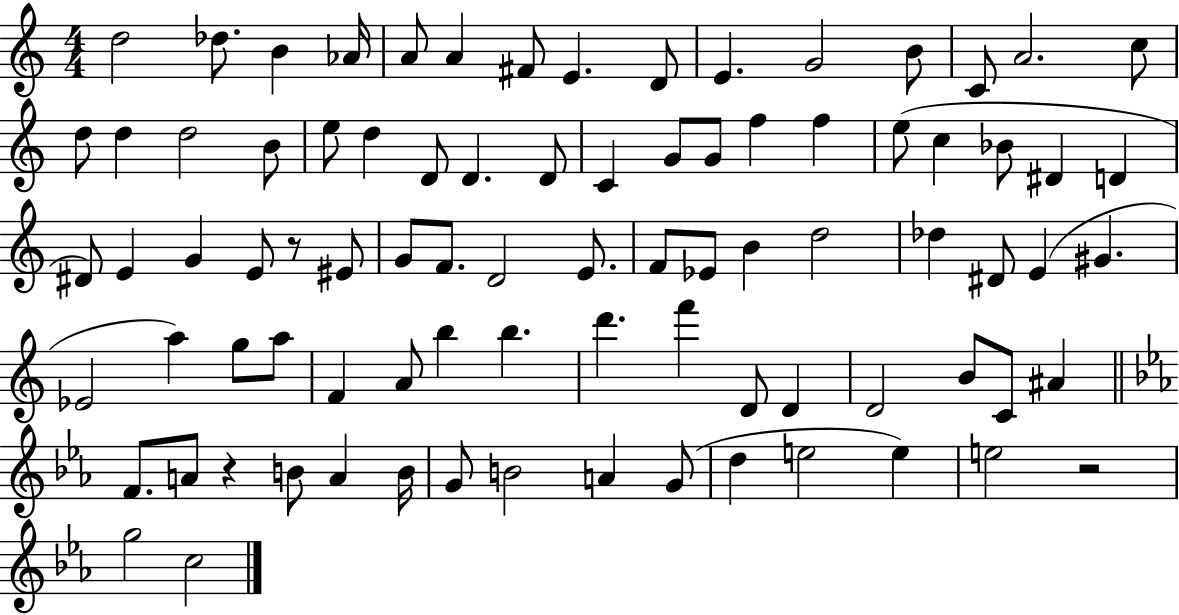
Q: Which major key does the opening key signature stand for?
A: C major